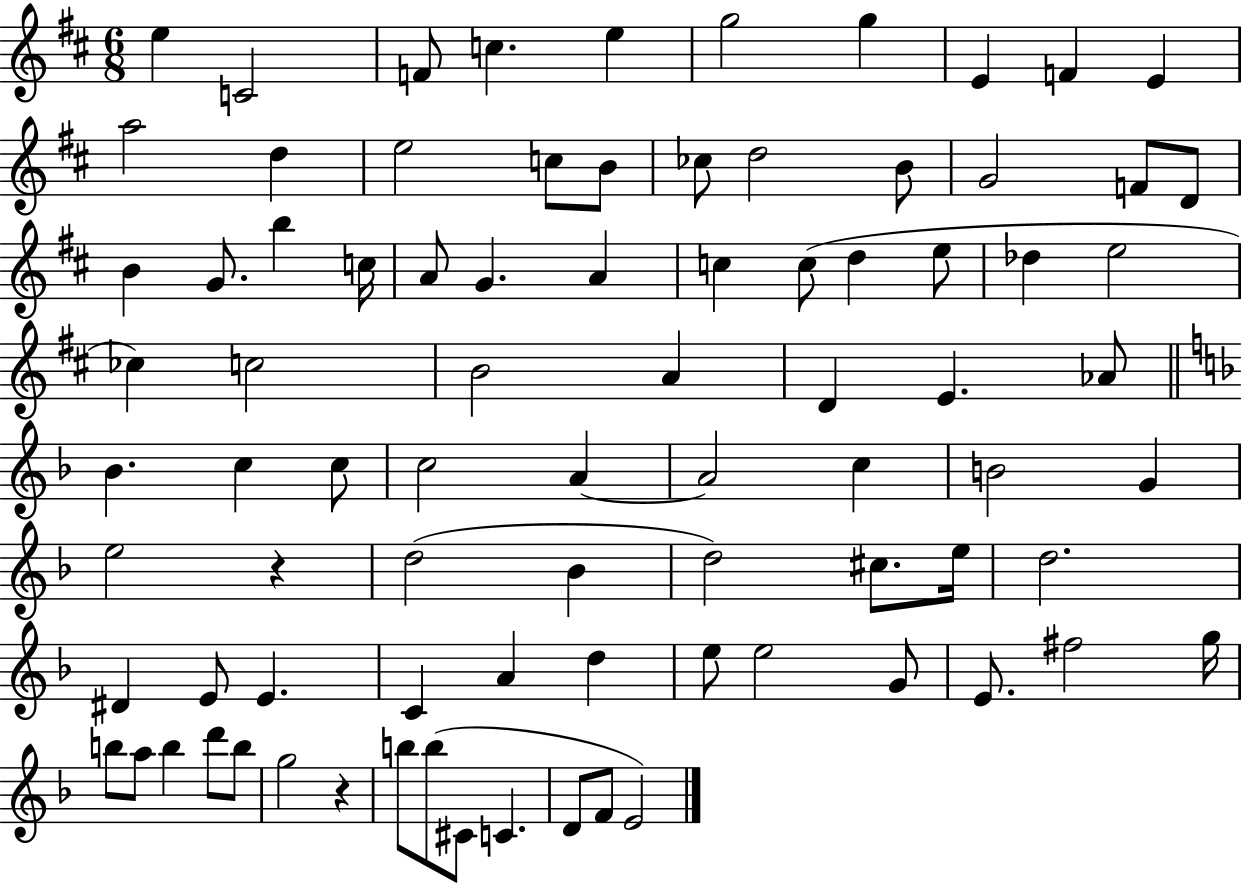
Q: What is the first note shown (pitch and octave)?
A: E5